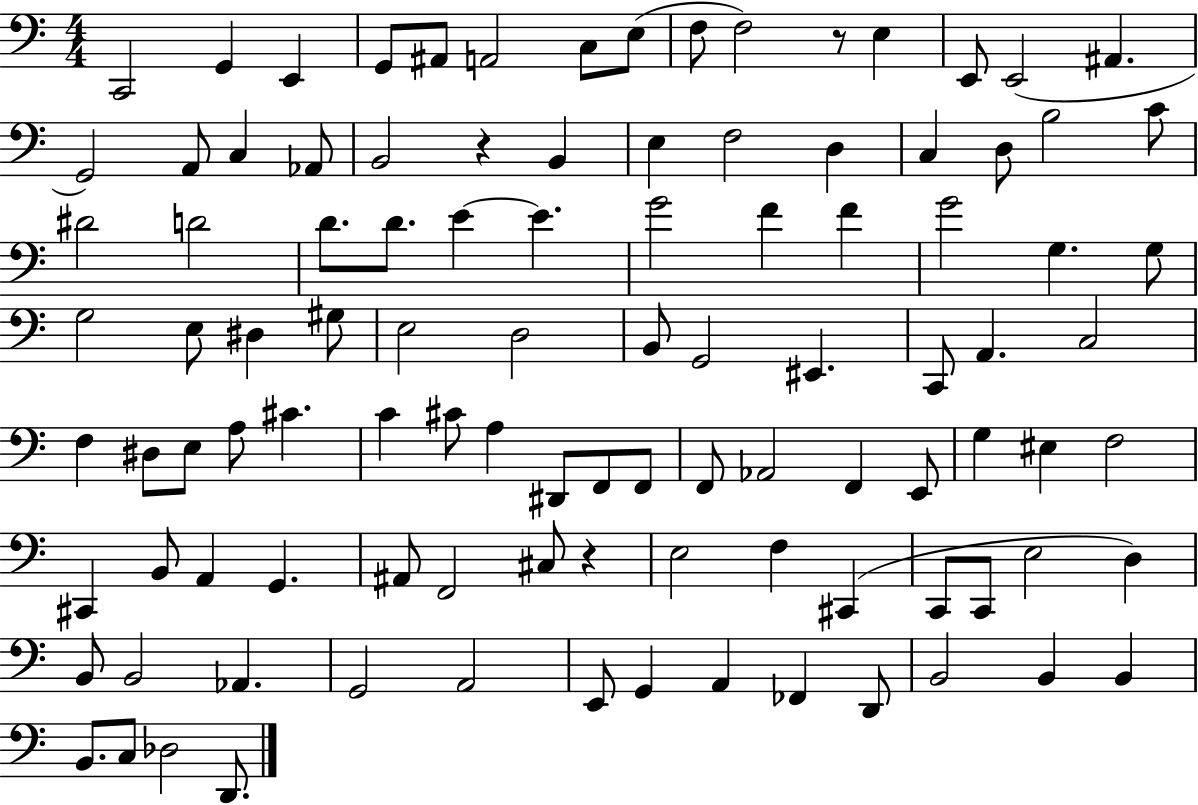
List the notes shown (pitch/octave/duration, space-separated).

C2/h G2/q E2/q G2/e A#2/e A2/h C3/e E3/e F3/e F3/h R/e E3/q E2/e E2/h A#2/q. G2/h A2/e C3/q Ab2/e B2/h R/q B2/q E3/q F3/h D3/q C3/q D3/e B3/h C4/e D#4/h D4/h D4/e. D4/e. E4/q E4/q. G4/h F4/q F4/q G4/h G3/q. G3/e G3/h E3/e D#3/q G#3/e E3/h D3/h B2/e G2/h E#2/q. C2/e A2/q. C3/h F3/q D#3/e E3/e A3/e C#4/q. C4/q C#4/e A3/q D#2/e F2/e F2/e F2/e Ab2/h F2/q E2/e G3/q E#3/q F3/h C#2/q B2/e A2/q G2/q. A#2/e F2/h C#3/e R/q E3/h F3/q C#2/q C2/e C2/e E3/h D3/q B2/e B2/h Ab2/q. G2/h A2/h E2/e G2/q A2/q Fb2/q D2/e B2/h B2/q B2/q B2/e. C3/e Db3/h D2/e.